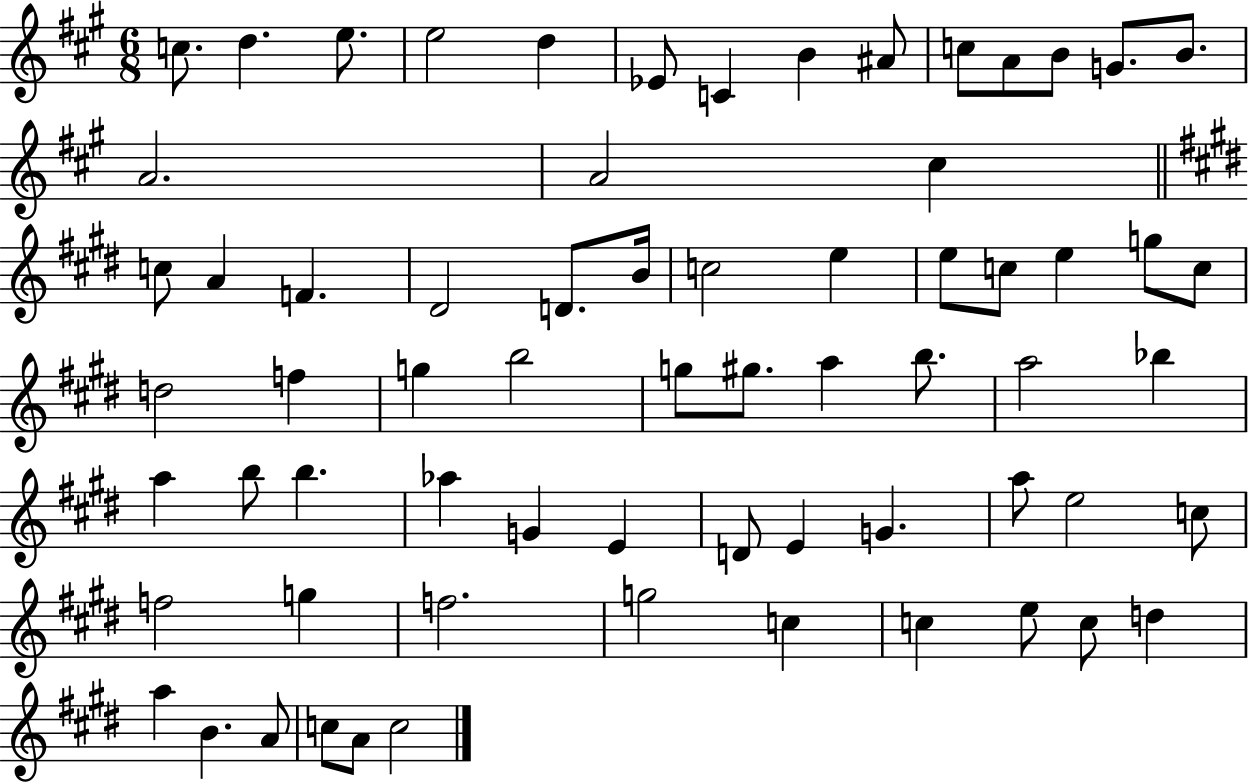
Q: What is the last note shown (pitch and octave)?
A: C5